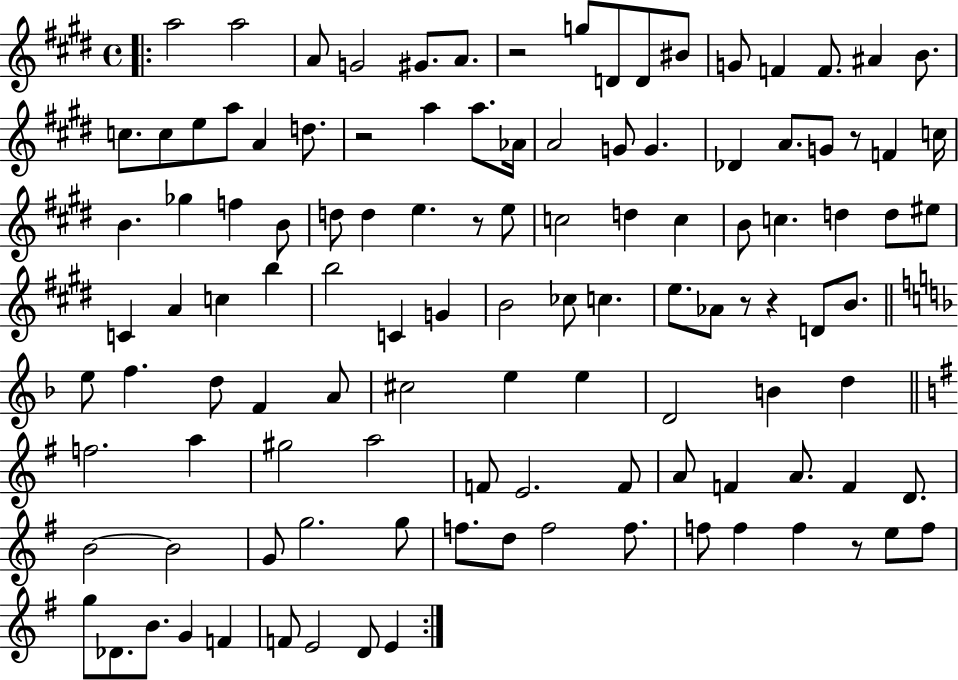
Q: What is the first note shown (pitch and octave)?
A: A5